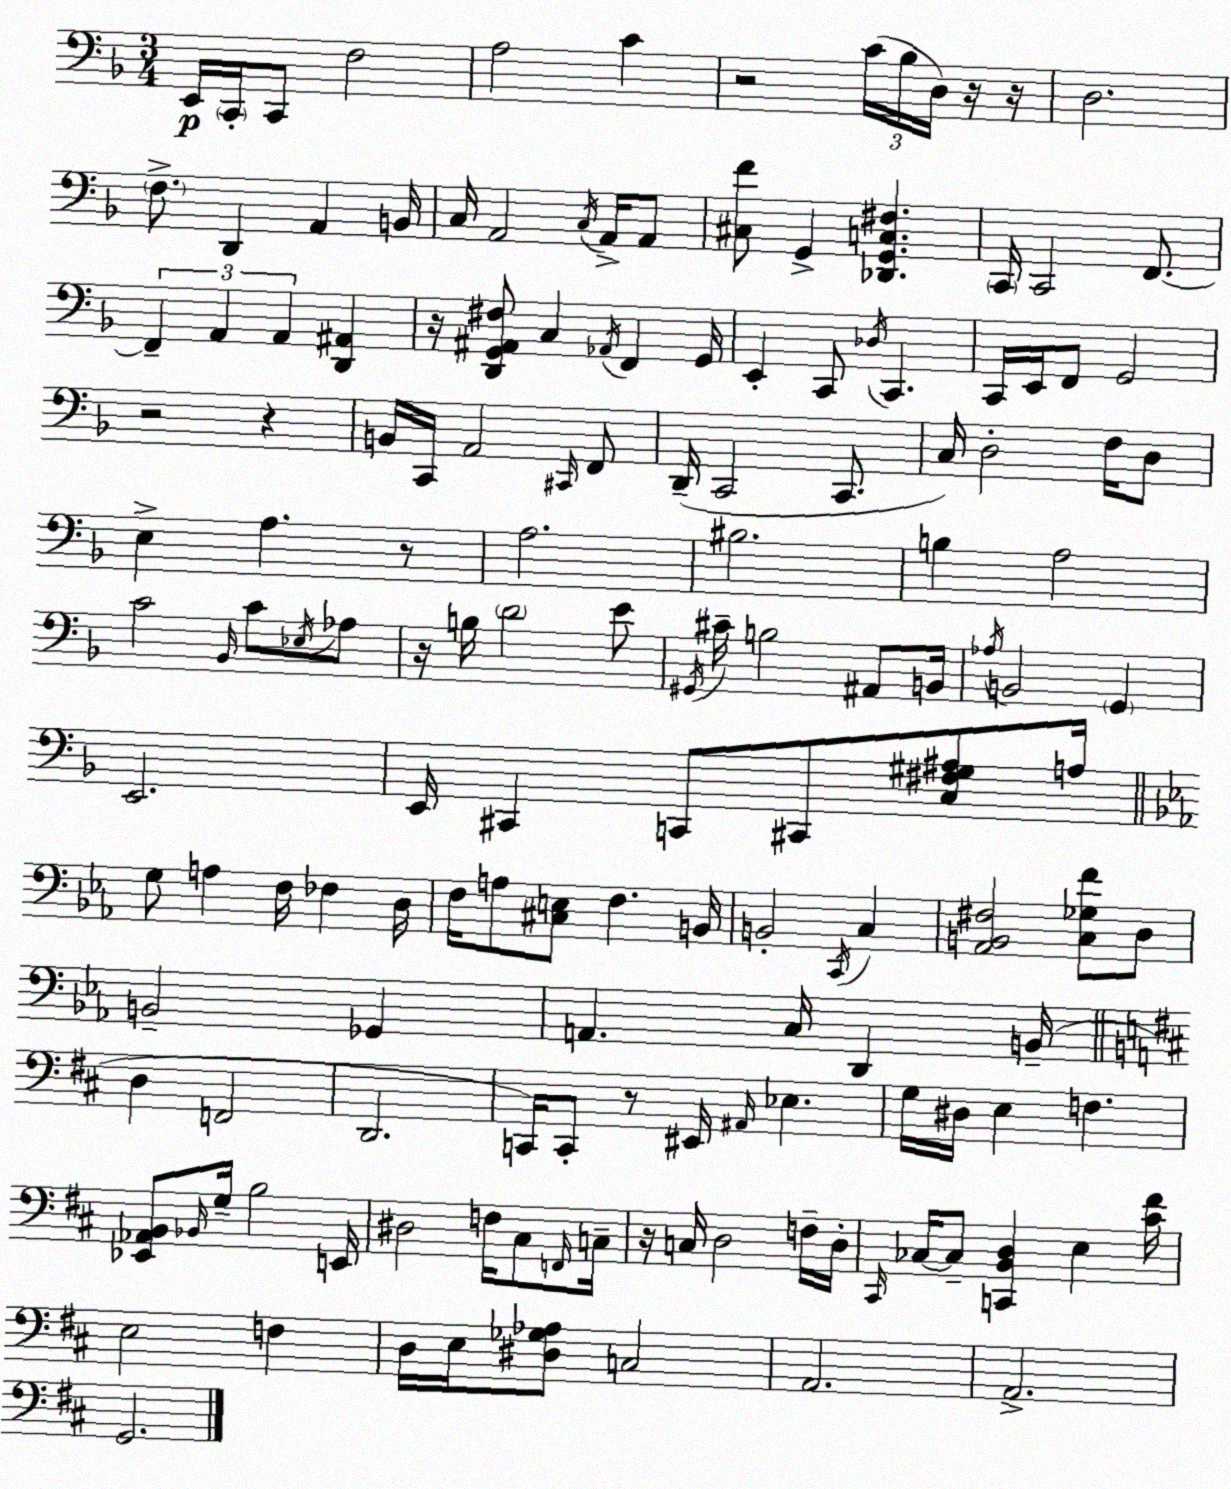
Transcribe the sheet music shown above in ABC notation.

X:1
T:
M:3/4
L:1/8
K:Dm clef=bass
!p!E,,/2 .C,,/2 C,, F,4 | A,4 C2 | z4 (3(C/2 B,/2 D,/2) z/2 z/2 | D,6 |
!accent!F,3/2 D,,2 A,,2 =B,,/2 | C,/2 A,,4 {/C,/2} !accent!A,,/2 A,, | [^C,F] !accent!G,,2 [_D,,G,,=C,^F,]3 | C,,/2 C,,4 F,,3/2- |
(3!tenuto!F,,2 A,,2 A,,2 [D,,^A,,]2 | z/2 [D,,G,,^A,,^F,] C,2 {/_A,,/2} =F,,2 G,,/2 | .E,,2 C,, {/_D,/2} C,,3 | C,,/2 E,,/2 F,, G,,4 |
z4 z2 | =B,,/2 C,,/2 A,,4 {^C,,/2} F,, | (!tenuto!D,,/2 C,,4 C,,3/2 | C,/2) .D,4 F,/2 D, |
!accent!E,2 A,3 z | A,6 | ^B,6 | =B,2 A,4 |
C4 {B,,/2} C {/_E,/2} _A, | z/2 =B,/2 D4 E | {/^G,,/2} !tenuto!^C/2 =B,4 ^A,, =B,,/2 | {/_A,/2} =B,,4 G,,2 |
E,,6 | E,,/2 ^C,,2 =C,, ^C,, [=C,^F,^G,^A,] =A,/2 ||
K:Eb clef=bass
G, =A,2 F,/2 _F,2 D,/2 | F,/2 =A, [^C,=E,] F,3 =B,,/2 | .=B,,4 {/C,,/2} C,2 | [A,,=B,,^F,]4 [C,_G,=F] D, |
!tenuto!=B,,4 _G,,2 | =A,,3 C,/2 D,,2 (!tenuto!=B,,/2 ||
K:D clef=bass
D,2 =F,,4 | D,,6 | =C,,/2) .=C,, z ^E,,/2 {^A,,/2} _E,3 | G,/2 ^D,/2 E,2 =F,3 |
[_E,,_A,,B,,] {_B,,/2} !tenuto!G,/2 =B,4 =E,,/2 | ^D,4 =F,/2 C, {=F,,/2} !tenuto!=C,/2 | z/2 =C,/2 D,4 !tenuto!=F,/2 .D,/2 | {C,,/2} _C,/2- !tenuto!_C, [=C,,B,,D,]2 E,2 [^CF]/2 |
E,4 =F,2 | D,/2 E,/2 [^D,_G,_A,] =C,4 | A,,6 | !accent!A,,6 |
G,,6 |]